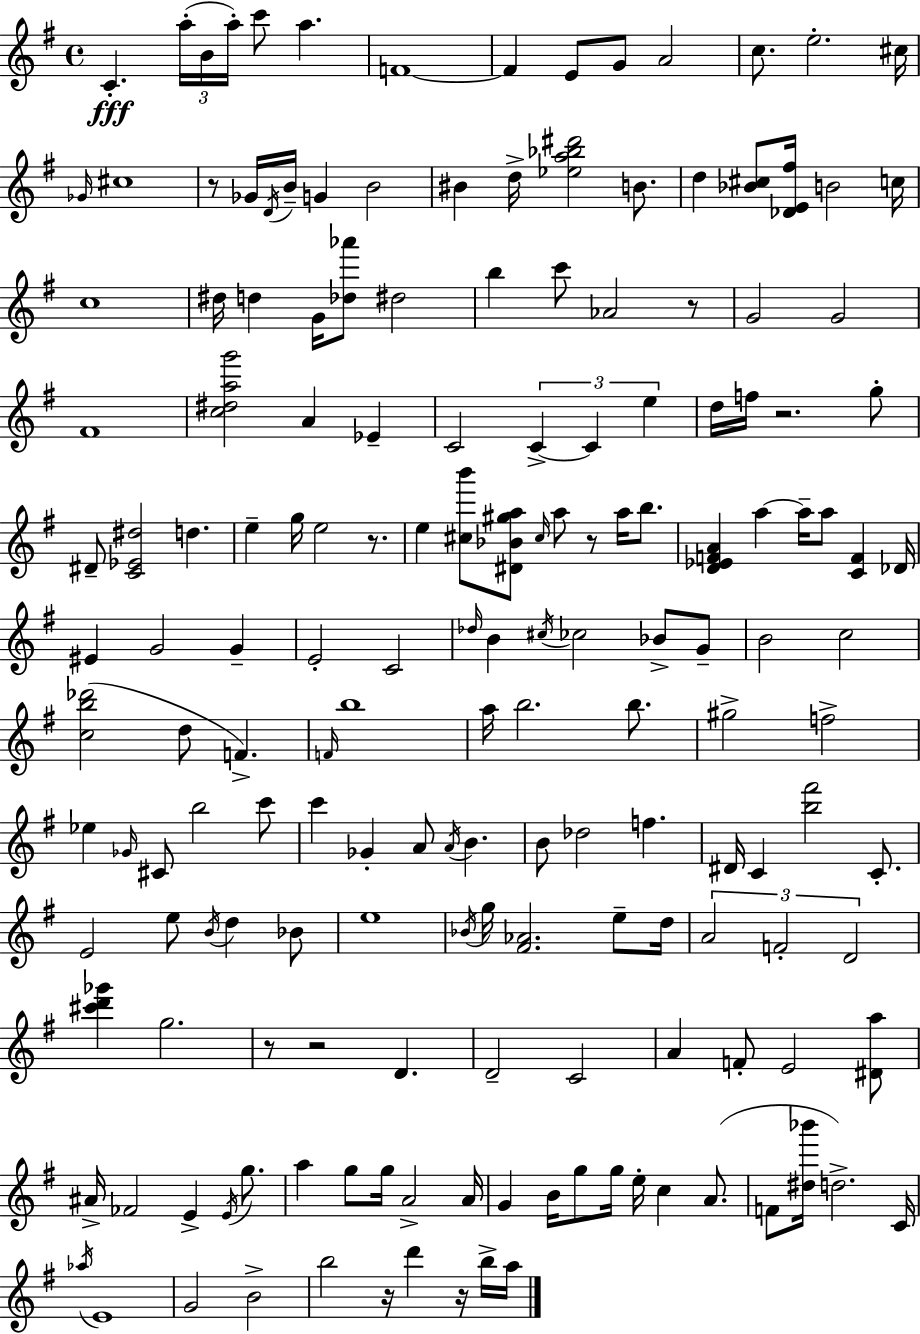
C4/q. 3(A5/s B4/s A5/s) C6/e A5/q. F4/w F4/q E4/e G4/e A4/h C5/e. E5/h. C#5/s {Gb4/s} C#5/w R/e Gb4/s {D4/s} B4/s G4/q B4/h B#4/q D5/s [Eb5,A5,Bb5,D#6]/h B4/e. D5/q [Bb4,C#5]/e [Db4,E4,F#5]/s B4/h C5/s C5/w D#5/s D5/q G4/s [Db5,Ab6]/e D#5/h B5/q C6/e Ab4/h R/e G4/h G4/h F#4/w [C5,D#5,A5,G6]/h A4/q Eb4/q C4/h 3(C4/q C4/q E5/q) D5/s F5/s R/h. G5/e D#4/e [C4,Eb4,D#5]/h D5/q. E5/q G5/s E5/h R/e. E5/q [C#5,B6]/e [D#4,Bb4,G#5,A5]/e {C#5/s} A5/e R/e A5/s B5/e. [D4,Eb4,F4,A4]/q A5/q A5/s A5/e [C4,F4]/q Db4/s E#4/q G4/h G4/q E4/h C4/h {Db5/s} B4/q {C#5/s} Cb5/h Bb4/e G4/e B4/h C5/h [C5,B5,Db6]/h D5/e F4/q. {F4/s} B5/w A5/s B5/h. B5/e. G#5/h F5/h Eb5/q {Gb4/s} C#4/e B5/h C6/e C6/q Gb4/q A4/e {A4/s} B4/q. B4/e Db5/h F5/q. D#4/s C4/q [B5,F#6]/h C4/e. E4/h E5/e {B4/s} D5/q Bb4/e E5/w {Bb4/s} G5/s [F#4,Ab4]/h. E5/e D5/s 3(A4/h F4/h D4/h) [C#6,D6,Gb6]/q G5/h. R/e R/h D4/q. D4/h C4/h A4/q F4/e E4/h [D#4,A5]/e A#4/s Fb4/h E4/q {E4/s} G5/e. A5/q G5/e G5/s A4/h A4/s G4/q B4/s G5/e G5/s E5/s C5/q A4/e. F4/e [D#5,Bb6]/s D5/h. C4/s {Ab5/s} E4/w G4/h B4/h B5/h R/s D6/q R/s B5/s A5/s